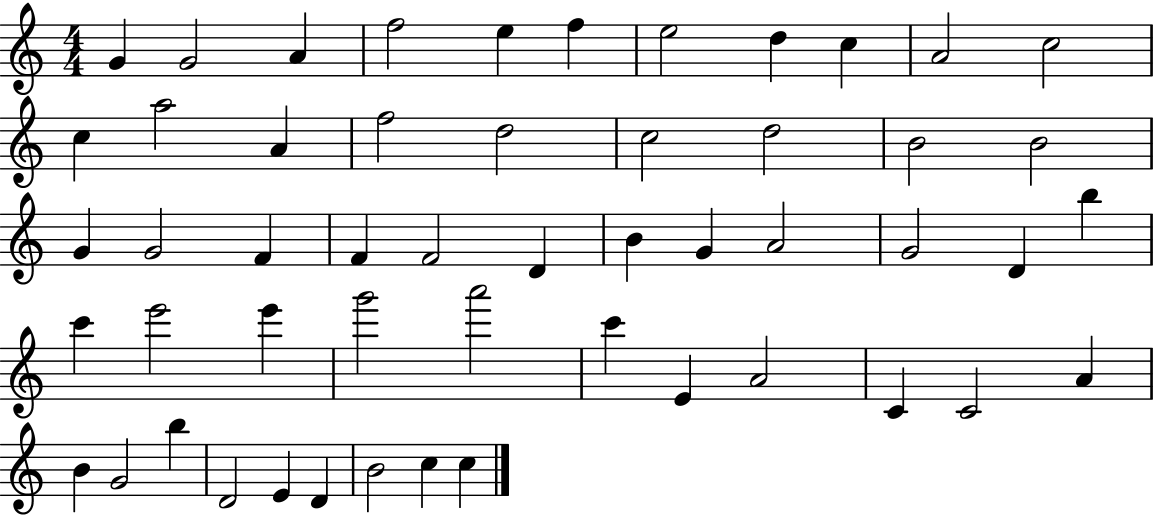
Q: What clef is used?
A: treble